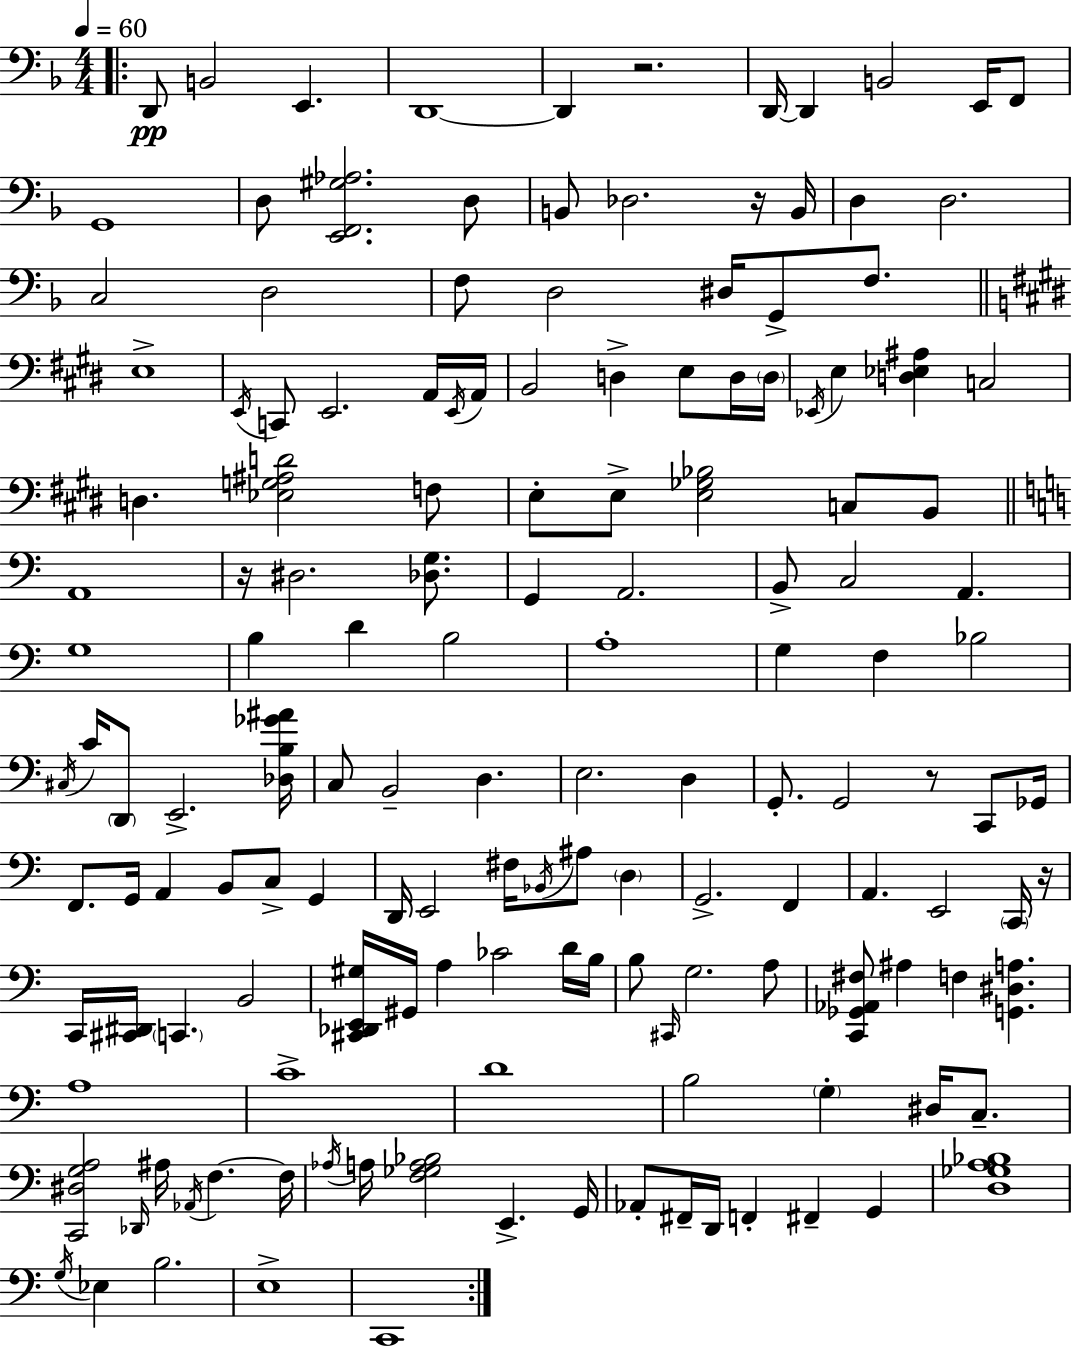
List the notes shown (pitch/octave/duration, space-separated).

D2/e B2/h E2/q. D2/w D2/q R/h. D2/s D2/q B2/h E2/s F2/e G2/w D3/e [E2,F2,G#3,Ab3]/h. D3/e B2/e Db3/h. R/s B2/s D3/q D3/h. C3/h D3/h F3/e D3/h D#3/s G2/e F3/e. E3/w {E2/s} C2/e E2/h. A2/s {E2/s} A2/s B2/h D3/q E3/e D3/s D3/s {Eb2/s} E3/q [D3,Eb3,A#3]/q C3/h D3/q. [Eb3,G3,A#3,D4]/h F3/e E3/e E3/e [E3,Gb3,Bb3]/h C3/e B2/e A2/w R/s D#3/h. [Db3,G3]/e. G2/q A2/h. B2/e C3/h A2/q. G3/w B3/q D4/q B3/h A3/w G3/q F3/q Bb3/h {C#3/s} C4/s D2/e E2/h. [Db3,B3,Gb4,A#4]/s C3/e B2/h D3/q. E3/h. D3/q G2/e. G2/h R/e C2/e Gb2/s F2/e. G2/s A2/q B2/e C3/e G2/q D2/s E2/h F#3/s {Bb2/s} A#3/e D3/q G2/h. F2/q A2/q. E2/h C2/s R/s C2/s [C#2,D#2]/s C2/q. B2/h [C#2,Db2,E2,G#3]/s G#2/s A3/q Cb4/h D4/s B3/s B3/e {C#2/s} G3/h. A3/e [C2,Gb2,Ab2,F#3]/e A#3/q F3/q [G2,D#3,A3]/q. A3/w C4/w D4/w B3/h G3/q D#3/s C3/e. [C2,D#3,G3,A3]/h {Db2/s} A#3/s {Ab2/s} F3/q. F3/s {Ab3/s} A3/s [F3,Gb3,A3,Bb3]/h E2/q. G2/s Ab2/e F#2/s D2/s F2/q F#2/q G2/q [D3,Gb3,A3,Bb3]/w {G3/s} Eb3/q B3/h. E3/w C2/w